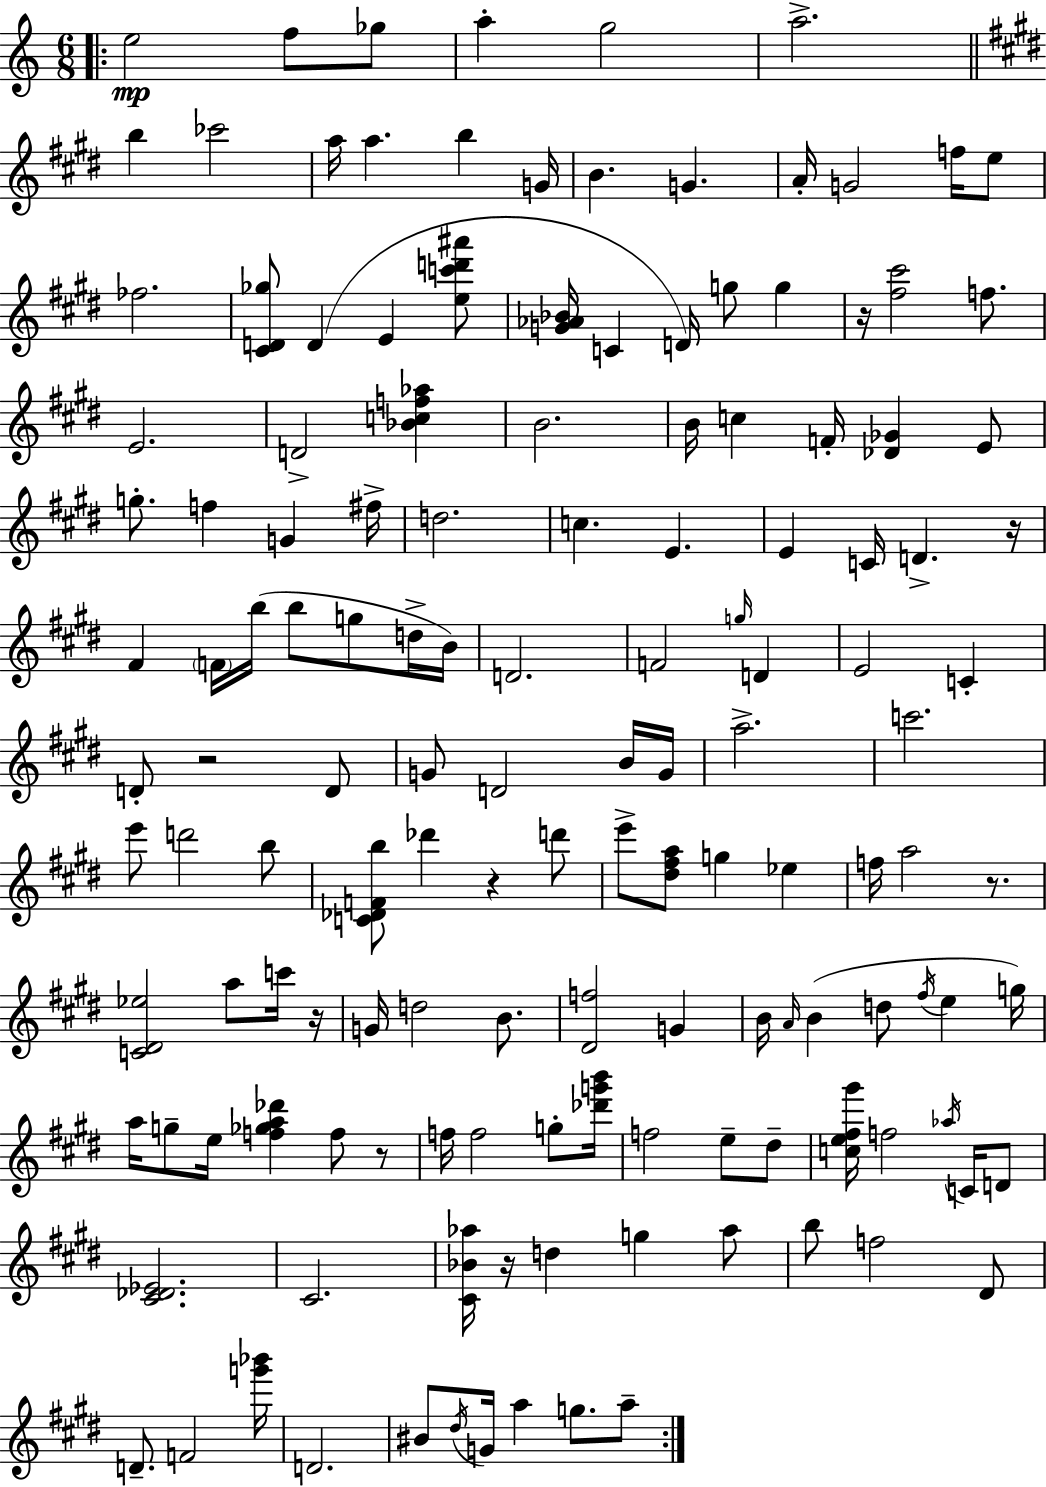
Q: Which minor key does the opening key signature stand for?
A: A minor